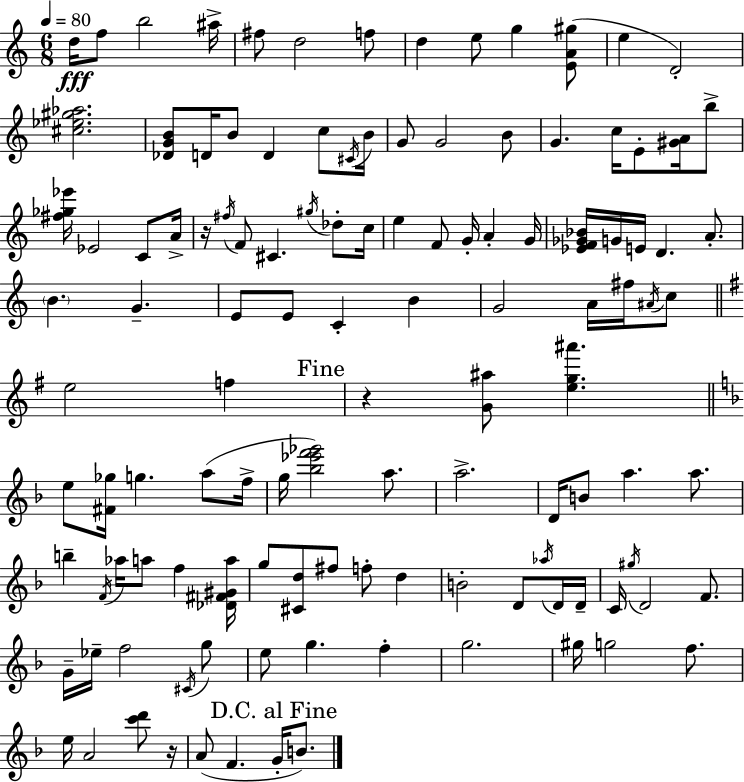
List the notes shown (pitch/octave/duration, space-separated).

D5/s F5/e B5/h A#5/s F#5/e D5/h F5/e D5/q E5/e G5/q [E4,A4,G#5]/e E5/q D4/h [C#5,Eb5,G#5,Ab5]/h. [Db4,G4,B4]/e D4/s B4/e D4/q C5/e {C#4/s} B4/s G4/e G4/h B4/e G4/q. C5/s E4/e [G#4,A4]/s B5/e [F#5,Gb5,Eb6]/s Eb4/h C4/e A4/s R/s {F#5/s} F4/e C#4/q. {G#5/s} Db5/e C5/s E5/q F4/e G4/s A4/q G4/s [Eb4,F4,Gb4,Bb4]/s G4/s E4/s D4/q. A4/e. B4/q. G4/q. E4/e E4/e C4/q B4/q G4/h A4/s F#5/s {A#4/s} C5/e E5/h F5/q R/q [G4,A#5]/e [E5,G5,A#6]/q. E5/e [F#4,Gb5]/s G5/q. A5/e F5/s G5/s [Bb5,Eb6,F6,Gb6]/h A5/e. A5/h. D4/s B4/e A5/q. A5/e. B5/q {F4/s} Ab5/s A5/e F5/q [Db4,F#4,G#4,A5]/s G5/e [C#4,D5]/e F#5/e F5/e D5/q B4/h D4/e {Ab5/s} D4/s D4/s C4/s {G#5/s} D4/h F4/e. G4/s Eb5/s F5/h {C#4/s} G5/e E5/e G5/q. F5/q G5/h. G#5/s G5/h F5/e. E5/s A4/h [C6,D6]/e R/s A4/e F4/q. G4/s B4/e.